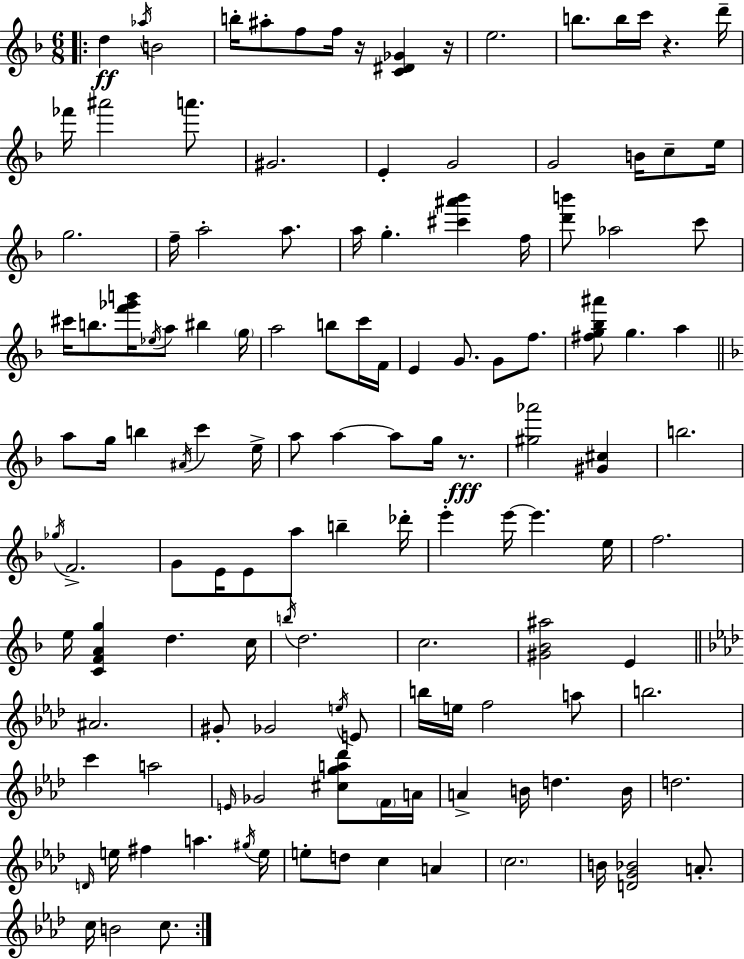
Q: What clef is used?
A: treble